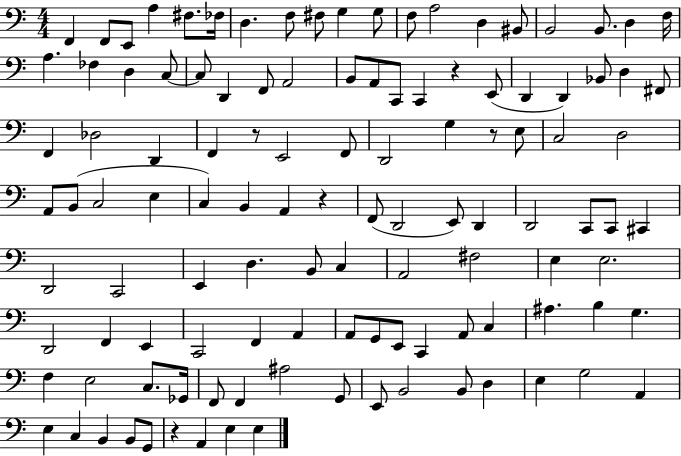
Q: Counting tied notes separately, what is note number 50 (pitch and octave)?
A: B2